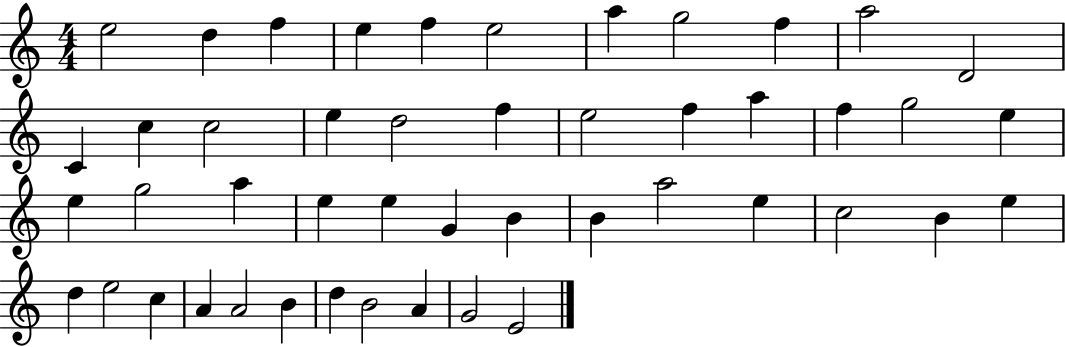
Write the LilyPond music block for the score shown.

{
  \clef treble
  \numericTimeSignature
  \time 4/4
  \key c \major
  e''2 d''4 f''4 | e''4 f''4 e''2 | a''4 g''2 f''4 | a''2 d'2 | \break c'4 c''4 c''2 | e''4 d''2 f''4 | e''2 f''4 a''4 | f''4 g''2 e''4 | \break e''4 g''2 a''4 | e''4 e''4 g'4 b'4 | b'4 a''2 e''4 | c''2 b'4 e''4 | \break d''4 e''2 c''4 | a'4 a'2 b'4 | d''4 b'2 a'4 | g'2 e'2 | \break \bar "|."
}